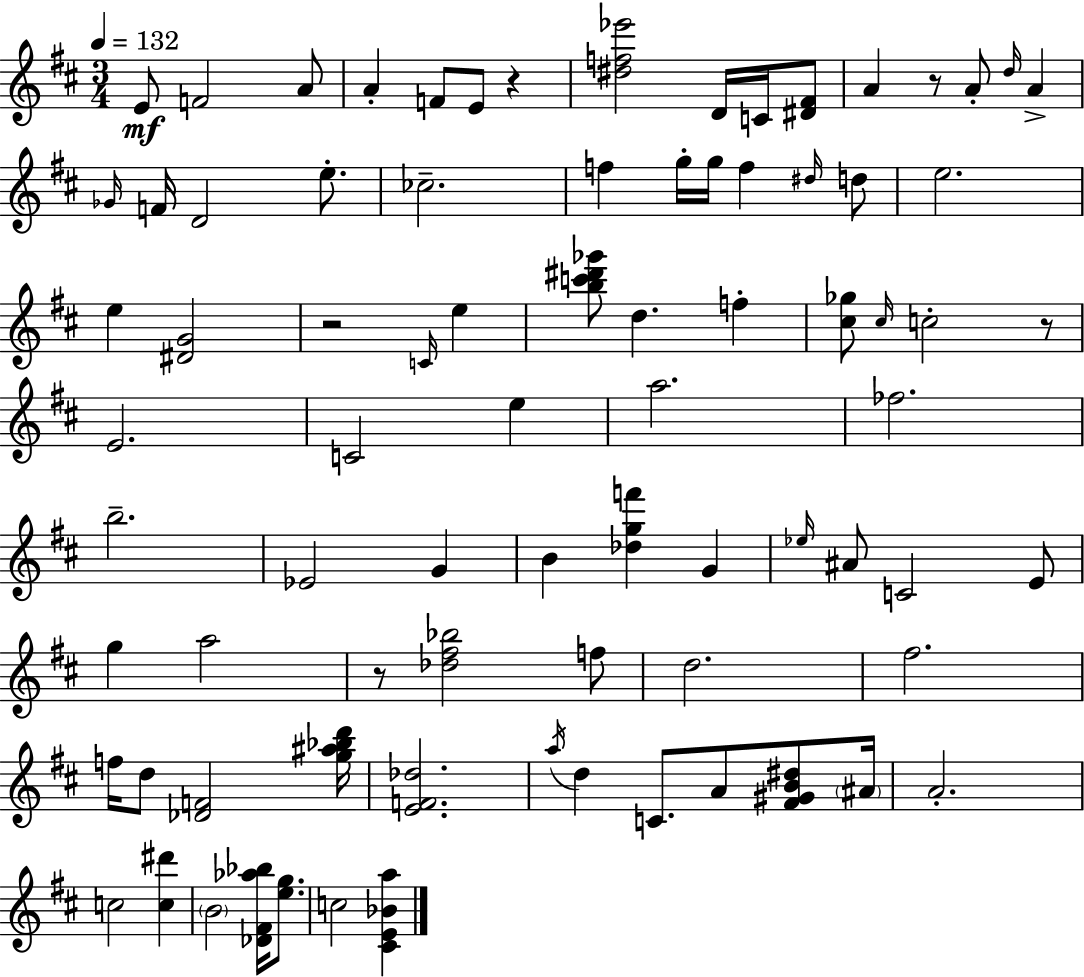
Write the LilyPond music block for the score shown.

{
  \clef treble
  \numericTimeSignature
  \time 3/4
  \key d \major
  \tempo 4 = 132
  e'8\mf f'2 a'8 | a'4-. f'8 e'8 r4 | <dis'' f'' ees'''>2 d'16 c'16 <dis' fis'>8 | a'4 r8 a'8-. \grace { d''16 } a'4-> | \break \grace { ges'16 } f'16 d'2 e''8.-. | ces''2.-- | f''4 g''16-. g''16 f''4 \grace { dis''16 } d''8 | e''2. | \break e''4 <dis' g'>2 | r2 \grace { c'16 } e''4 | <b'' c''' dis''' ges'''>8 d''4. f''4-. | <cis'' ges''>8 \grace { cis''16 } c''2-. r8 | \break e'2. | c'2 e''4 | a''2. | fes''2. | \break b''2.-- | ees'2 g'4 | b'4 <des'' g'' f'''>4 g'4 | \grace { ees''16 } ais'8 c'2 e'8 | \break g''4 a''2 | r8 <des'' fis'' bes''>2 f''8 | d''2. | fis''2. | \break f''16 d''8 <des' f'>2 <g'' ais'' bes'' d'''>16 | <e' f' des''>2. | \acciaccatura { a''16 } d''4 c'8. a'8 <fis' gis' b' dis''>8 \parenthesize ais'16 | a'2.-. | \break c''2 <c'' dis'''>4 | \parenthesize b'2 <des' fis' aes'' bes''>16 <e'' g''>8. | c''2 <cis' e' bes' a''>4 | \bar "|."
}